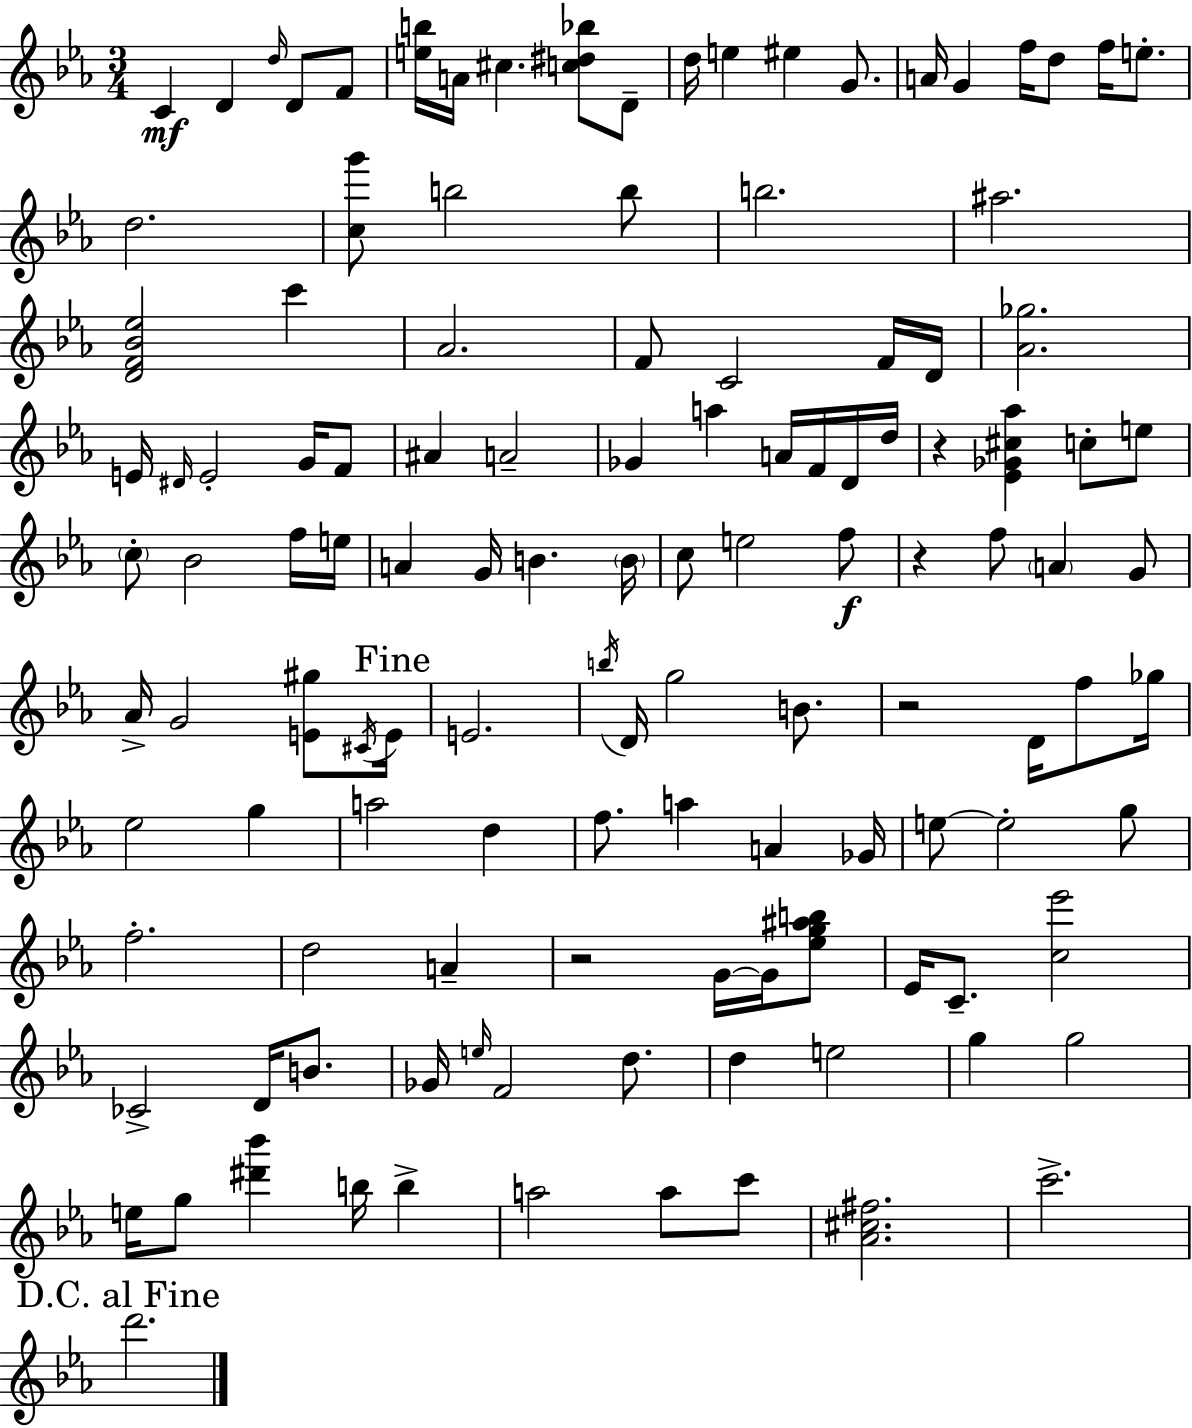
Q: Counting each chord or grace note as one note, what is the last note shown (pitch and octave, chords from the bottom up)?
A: D6